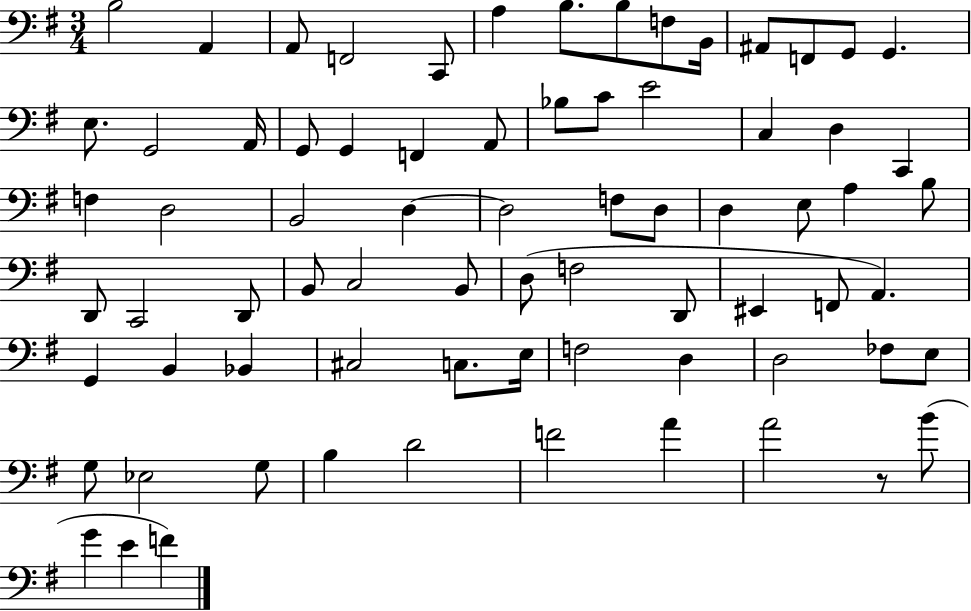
B3/h A2/q A2/e F2/h C2/e A3/q B3/e. B3/e F3/e B2/s A#2/e F2/e G2/e G2/q. E3/e. G2/h A2/s G2/e G2/q F2/q A2/e Bb3/e C4/e E4/h C3/q D3/q C2/q F3/q D3/h B2/h D3/q D3/h F3/e D3/e D3/q E3/e A3/q B3/e D2/e C2/h D2/e B2/e C3/h B2/e D3/e F3/h D2/e E#2/q F2/e A2/q. G2/q B2/q Bb2/q C#3/h C3/e. E3/s F3/h D3/q D3/h Fb3/e E3/e G3/e Eb3/h G3/e B3/q D4/h F4/h A4/q A4/h R/e B4/e G4/q E4/q F4/q